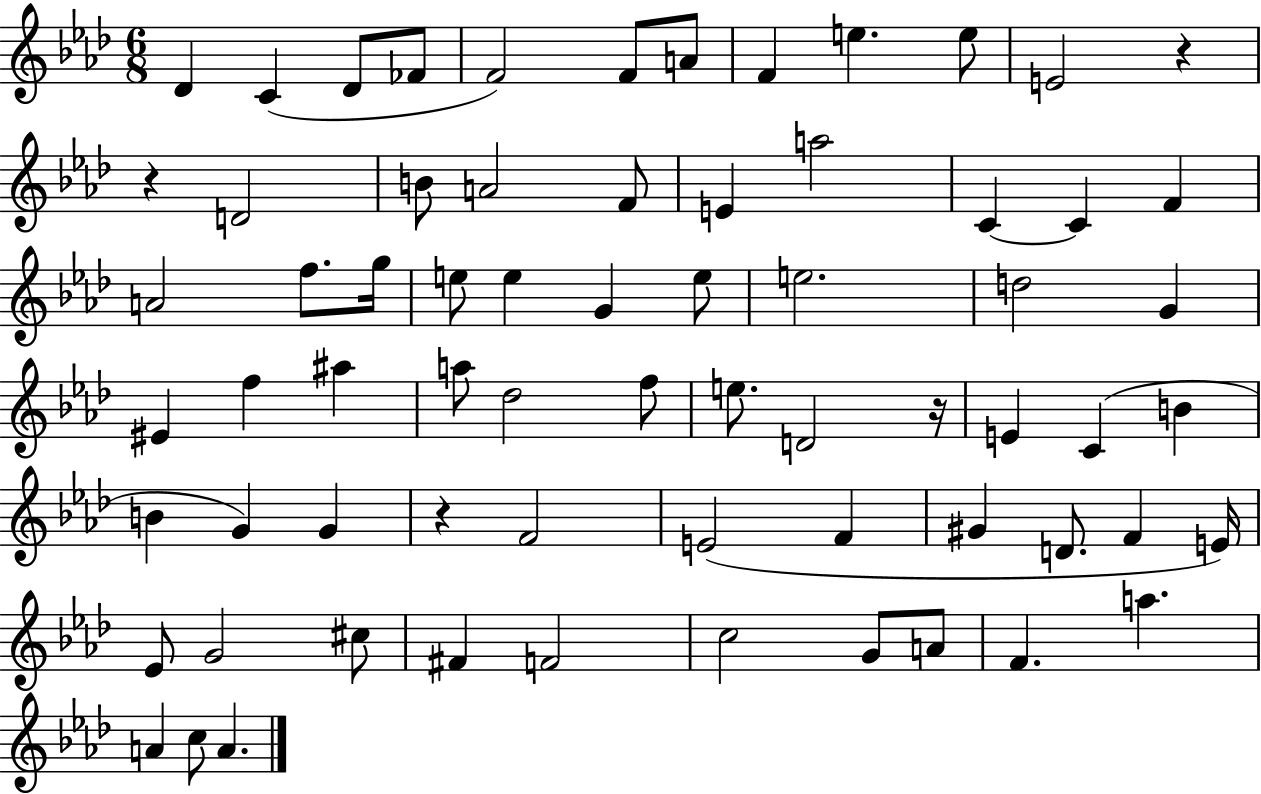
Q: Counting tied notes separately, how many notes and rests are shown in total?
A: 68